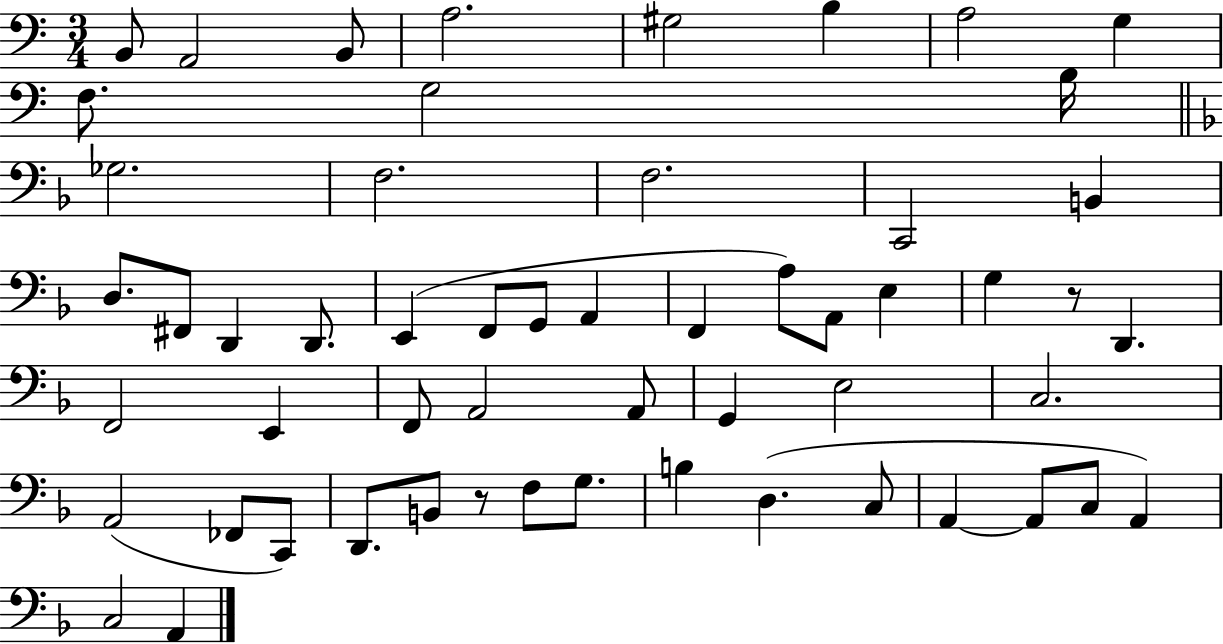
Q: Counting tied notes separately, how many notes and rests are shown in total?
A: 56